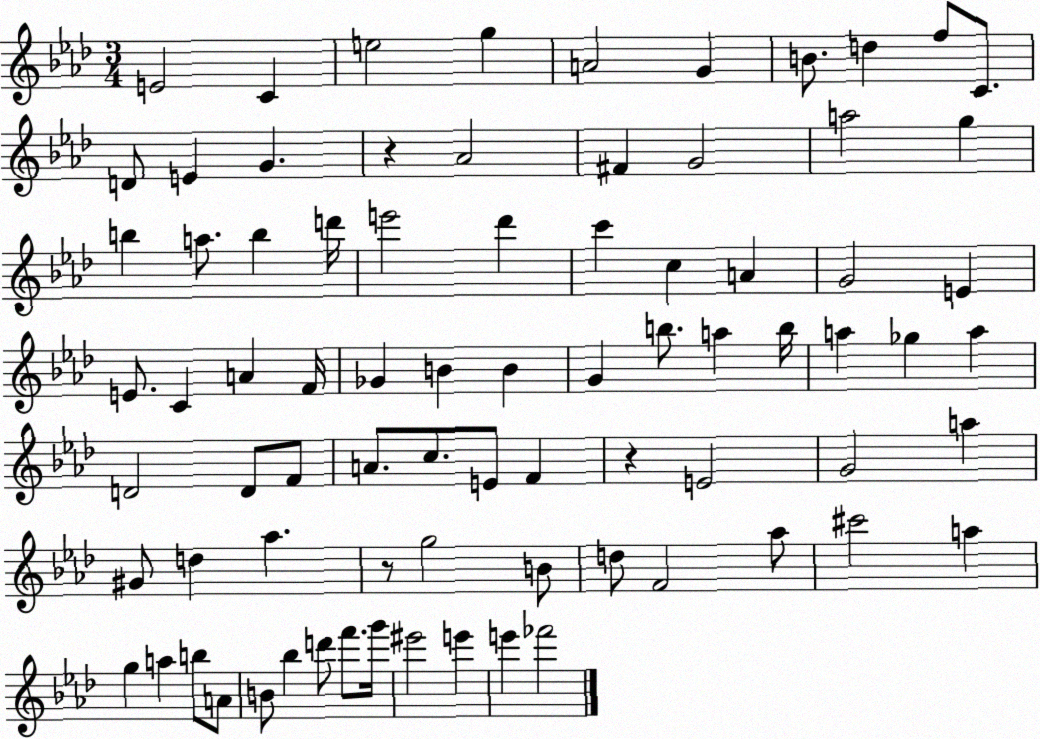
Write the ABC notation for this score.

X:1
T:
M:3/4
L:1/8
K:Ab
=E4 C2 | =e4 g2 | =A4 G2 | =B3/2 =d2 f C3/2 |
=D =E2 G3 | z2 A4 | ^F2 G4 | =a4 g2 |
=b2 =a3/2 =b2 =d'/2 | =e'4 d'2 | c'2 c2 =A2 | G4 =E2 |
=E3/2 C2 =A2 F/2 | _G2 =B2 =B2 | G2 =b3/2 =a2 =b/2 | =a2 _g2 =a2 |
=D4 =D F | =A3/2 c3/2 =E F2 | z2 =E4 | G4 =a2 |
^G =d2 a3 | z g4 =B | =d F4 a | ^c'4 =a2 |
g2 =a2 =b =A | =B _b2 =d' f'3/2 g'/2 | ^e'4 =e'2 | =e'2 _f'4 |]